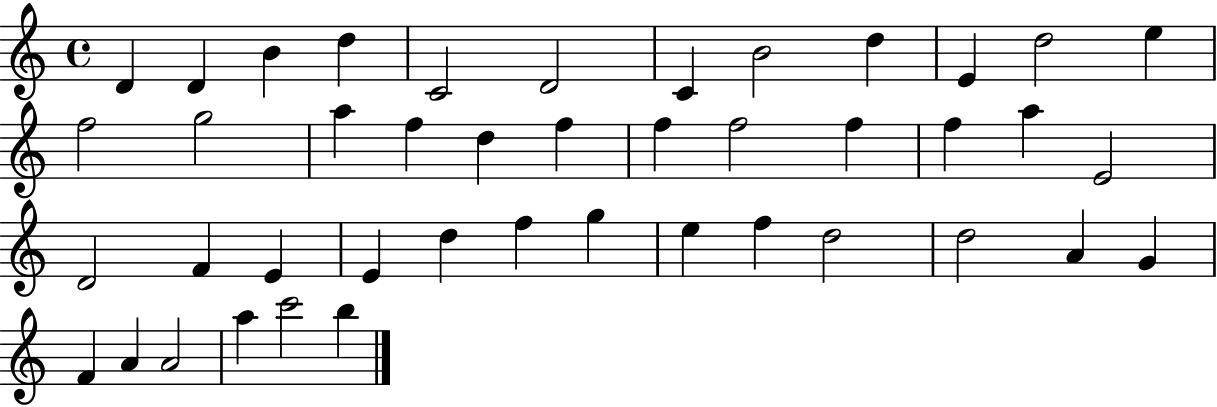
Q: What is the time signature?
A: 4/4